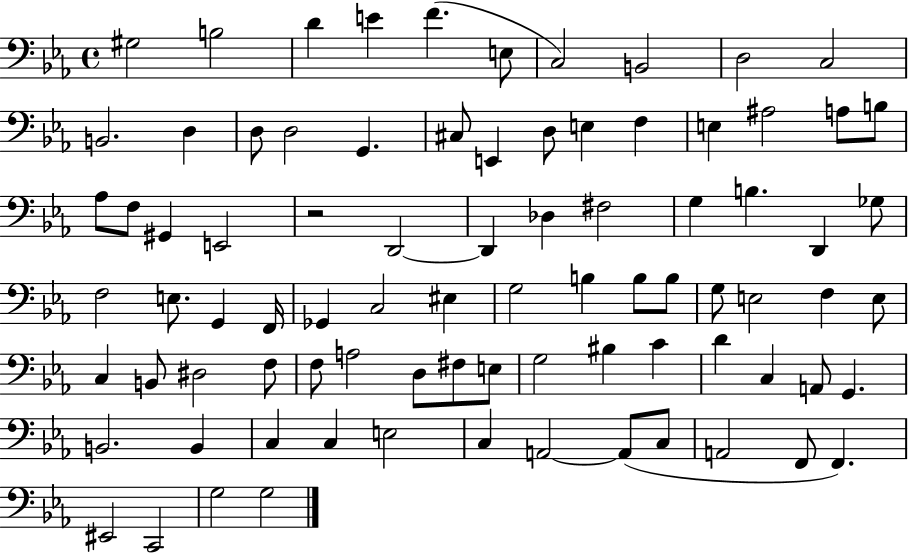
G#3/h B3/h D4/q E4/q F4/q. E3/e C3/h B2/h D3/h C3/h B2/h. D3/q D3/e D3/h G2/q. C#3/e E2/q D3/e E3/q F3/q E3/q A#3/h A3/e B3/e Ab3/e F3/e G#2/q E2/h R/h D2/h D2/q Db3/q F#3/h G3/q B3/q. D2/q Gb3/e F3/h E3/e. G2/q F2/s Gb2/q C3/h E#3/q G3/h B3/q B3/e B3/e G3/e E3/h F3/q E3/e C3/q B2/e D#3/h F3/e F3/e A3/h D3/e F#3/e E3/e G3/h B#3/q C4/q D4/q C3/q A2/e G2/q. B2/h. B2/q C3/q C3/q E3/h C3/q A2/h A2/e C3/e A2/h F2/e F2/q. E#2/h C2/h G3/h G3/h